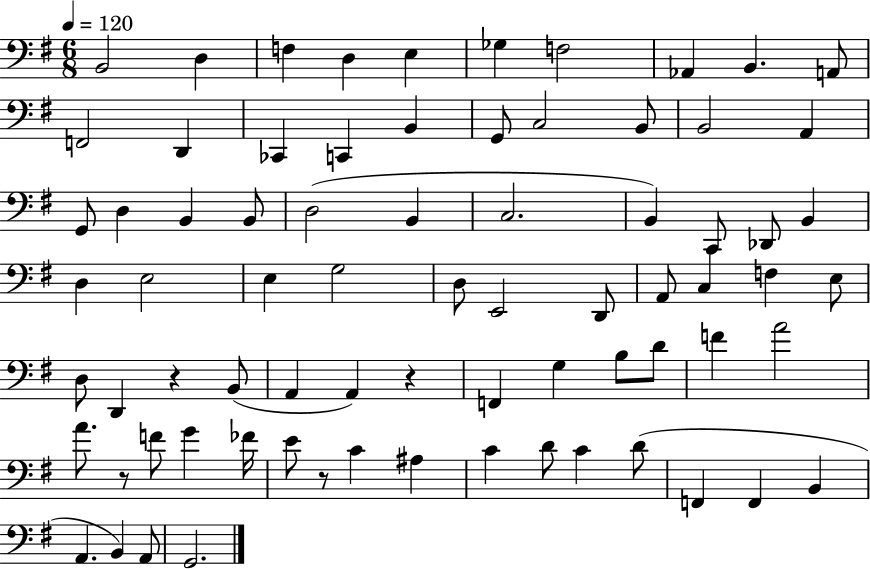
{
  \clef bass
  \numericTimeSignature
  \time 6/8
  \key g \major
  \tempo 4 = 120
  b,2 d4 | f4 d4 e4 | ges4 f2 | aes,4 b,4. a,8 | \break f,2 d,4 | ces,4 c,4 b,4 | g,8 c2 b,8 | b,2 a,4 | \break g,8 d4 b,4 b,8 | d2( b,4 | c2. | b,4) c,8 des,8 b,4 | \break d4 e2 | e4 g2 | d8 e,2 d,8 | a,8 c4 f4 e8 | \break d8 d,4 r4 b,8( | a,4 a,4) r4 | f,4 g4 b8 d'8 | f'4 a'2 | \break a'8. r8 f'8 g'4 fes'16 | e'8 r8 c'4 ais4 | c'4 d'8 c'4 d'8( | f,4 f,4 b,4 | \break a,4. b,4) a,8 | g,2. | \bar "|."
}